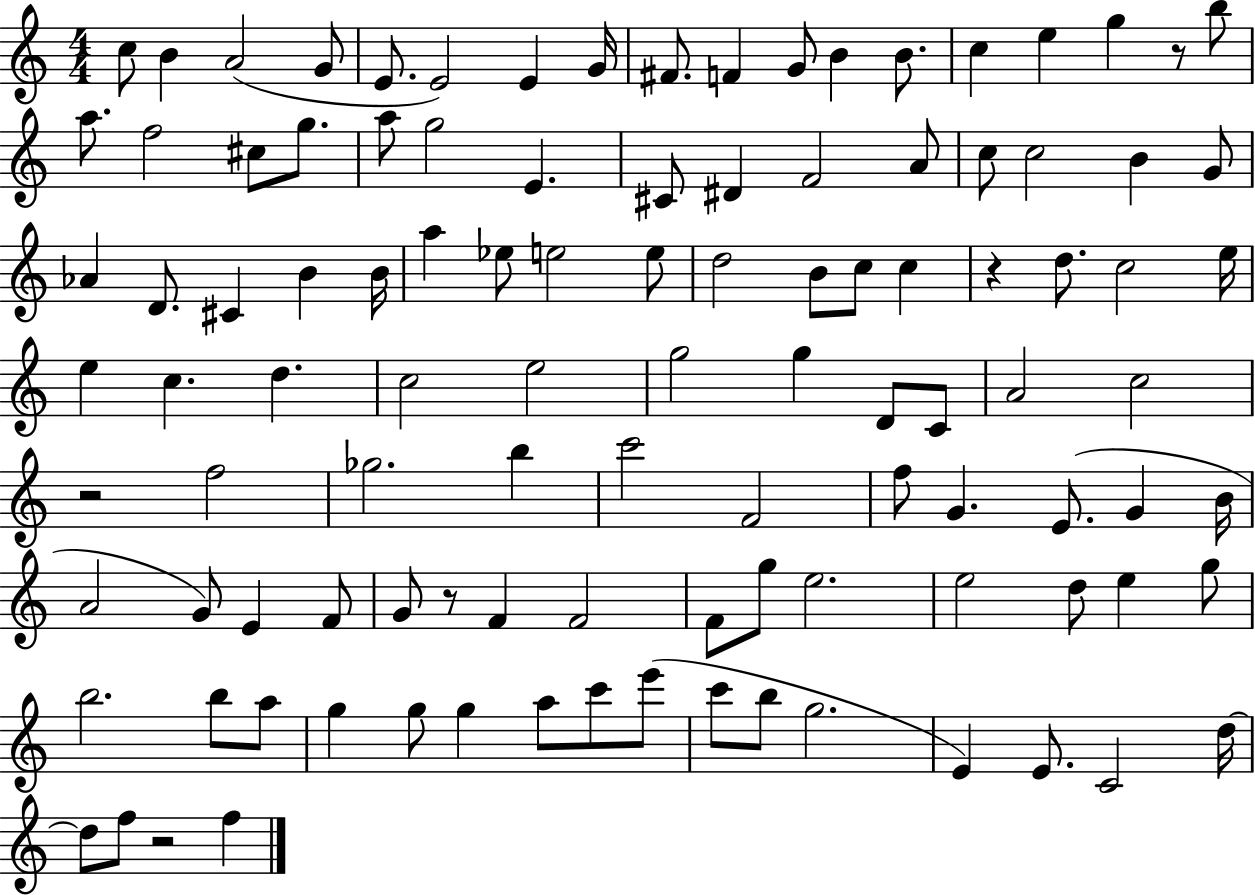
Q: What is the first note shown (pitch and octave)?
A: C5